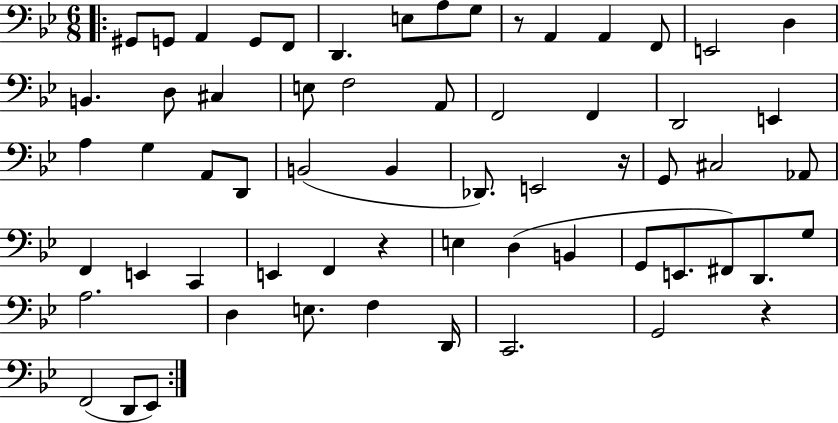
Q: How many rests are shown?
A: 4